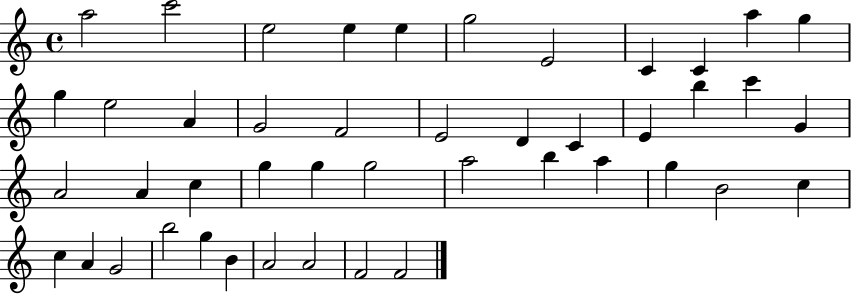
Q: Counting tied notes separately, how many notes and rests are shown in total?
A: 45